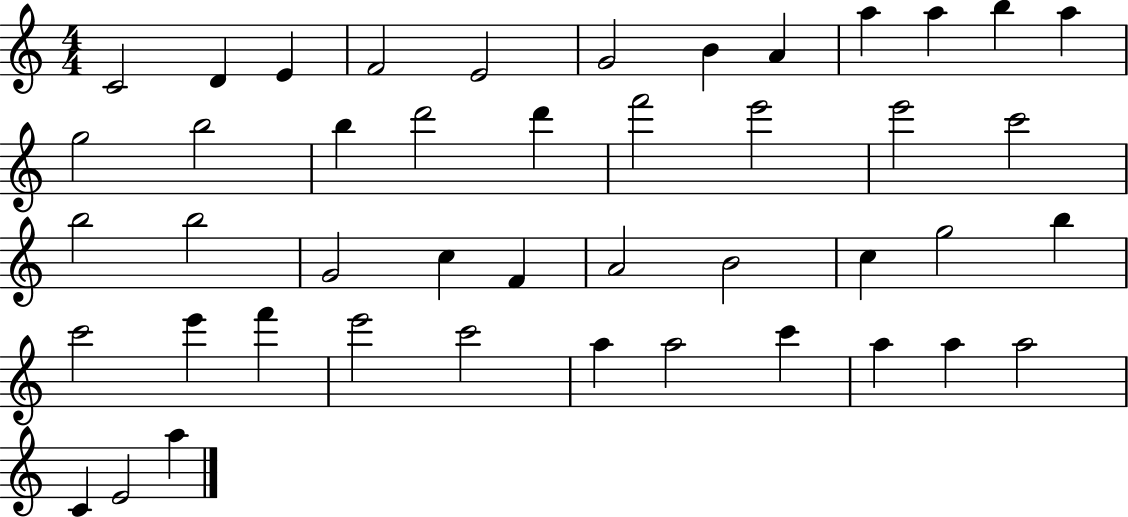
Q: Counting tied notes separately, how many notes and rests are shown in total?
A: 45